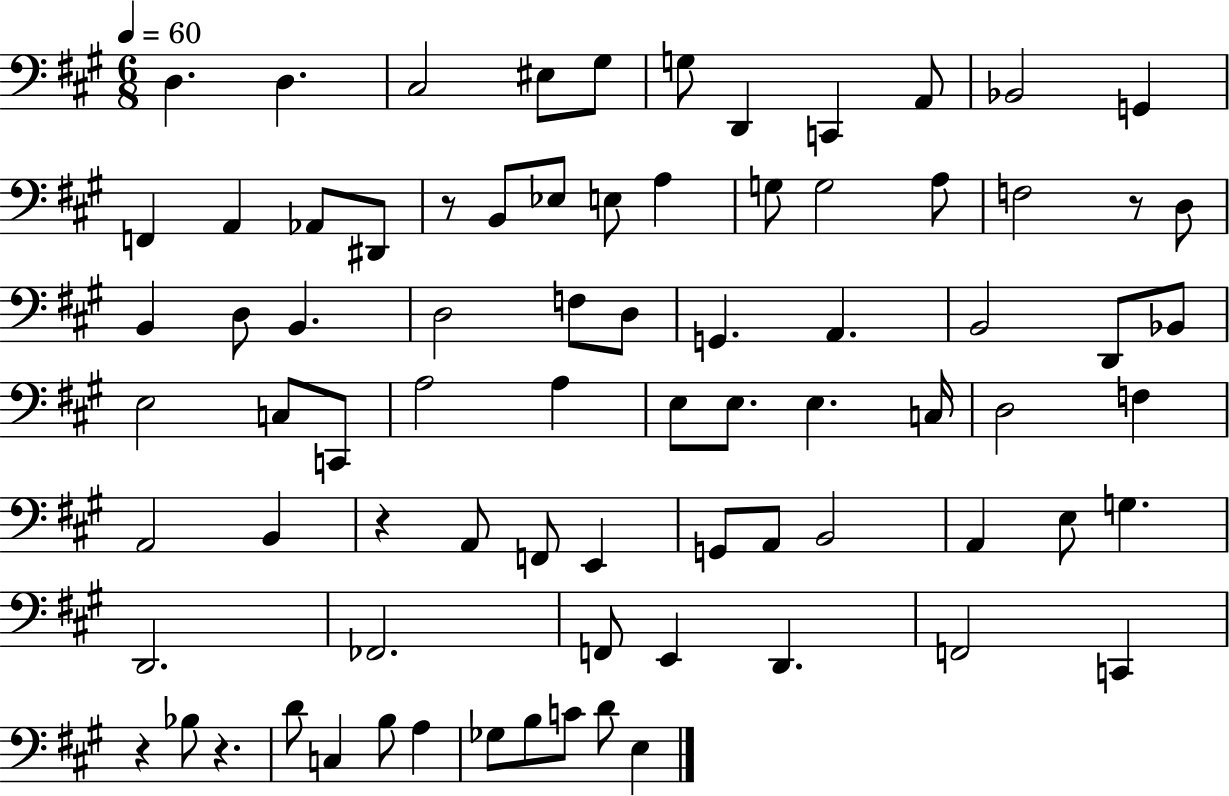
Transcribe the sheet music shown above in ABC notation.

X:1
T:
M:6/8
L:1/8
Q:1/4=60
K:A clef=bass
D,3 D,3 | C,4 ^E, G, | =G, D,,2 =C,,2 A,, | _B,,4 =G,,2 |
=F,,2 A,,2 _A,, ^D,, | z B,, _E, =E, A,2 | =G, =G,4 A, | =F,4 z D, |
B,,2 D, B,,3 | D,4 =F, D, | =G,,3 A,,3 | B,,4 D,, _B,, |
E,4 =C, =C,, | A,4 A,2 | E, E,3/2 E,3 =C,/2 | D,4 =F,2 |
A,,4 B,,2 | z2 A,, =F,, E,,2 | =G,, A,, B,,4 | A,,2 E, =G,3 |
D,,6 | _F,,6 | =F,, E,,2 D,,3 | =F,,4 =C,,2 |
z2 _B, z3 | D =C,2 B, A,2 | _G, B, =C D E,2 |]